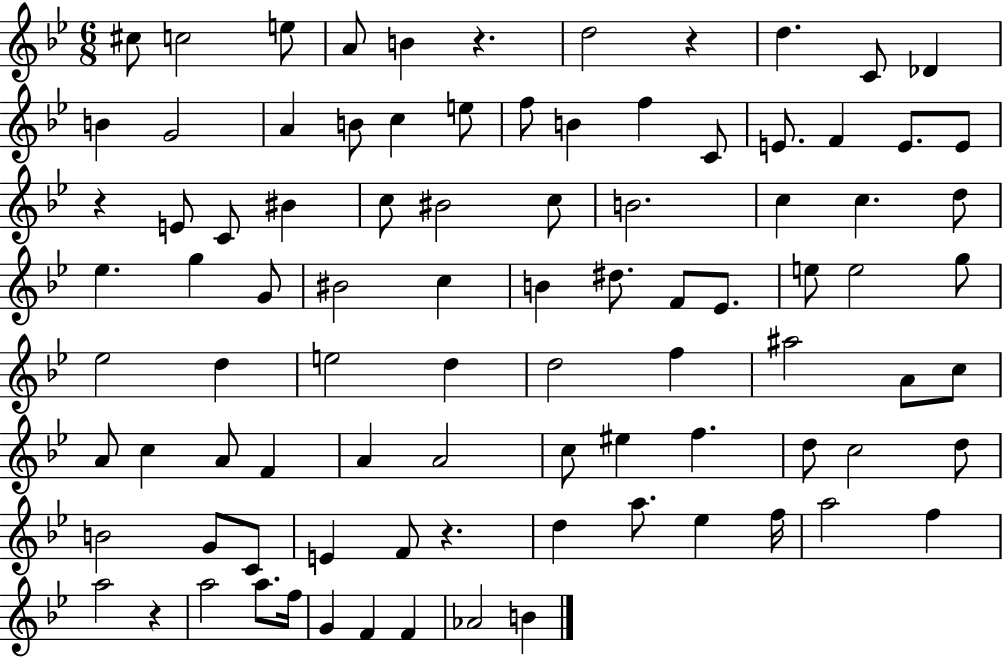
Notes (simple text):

C#5/e C5/h E5/e A4/e B4/q R/q. D5/h R/q D5/q. C4/e Db4/q B4/q G4/h A4/q B4/e C5/q E5/e F5/e B4/q F5/q C4/e E4/e. F4/q E4/e. E4/e R/q E4/e C4/e B#4/q C5/e B#4/h C5/e B4/h. C5/q C5/q. D5/e Eb5/q. G5/q G4/e B#4/h C5/q B4/q D#5/e. F4/e Eb4/e. E5/e E5/h G5/e Eb5/h D5/q E5/h D5/q D5/h F5/q A#5/h A4/e C5/e A4/e C5/q A4/e F4/q A4/q A4/h C5/e E#5/q F5/q. D5/e C5/h D5/e B4/h G4/e C4/e E4/q F4/e R/q. D5/q A5/e. Eb5/q F5/s A5/h F5/q A5/h R/q A5/h A5/e. F5/s G4/q F4/q F4/q Ab4/h B4/q